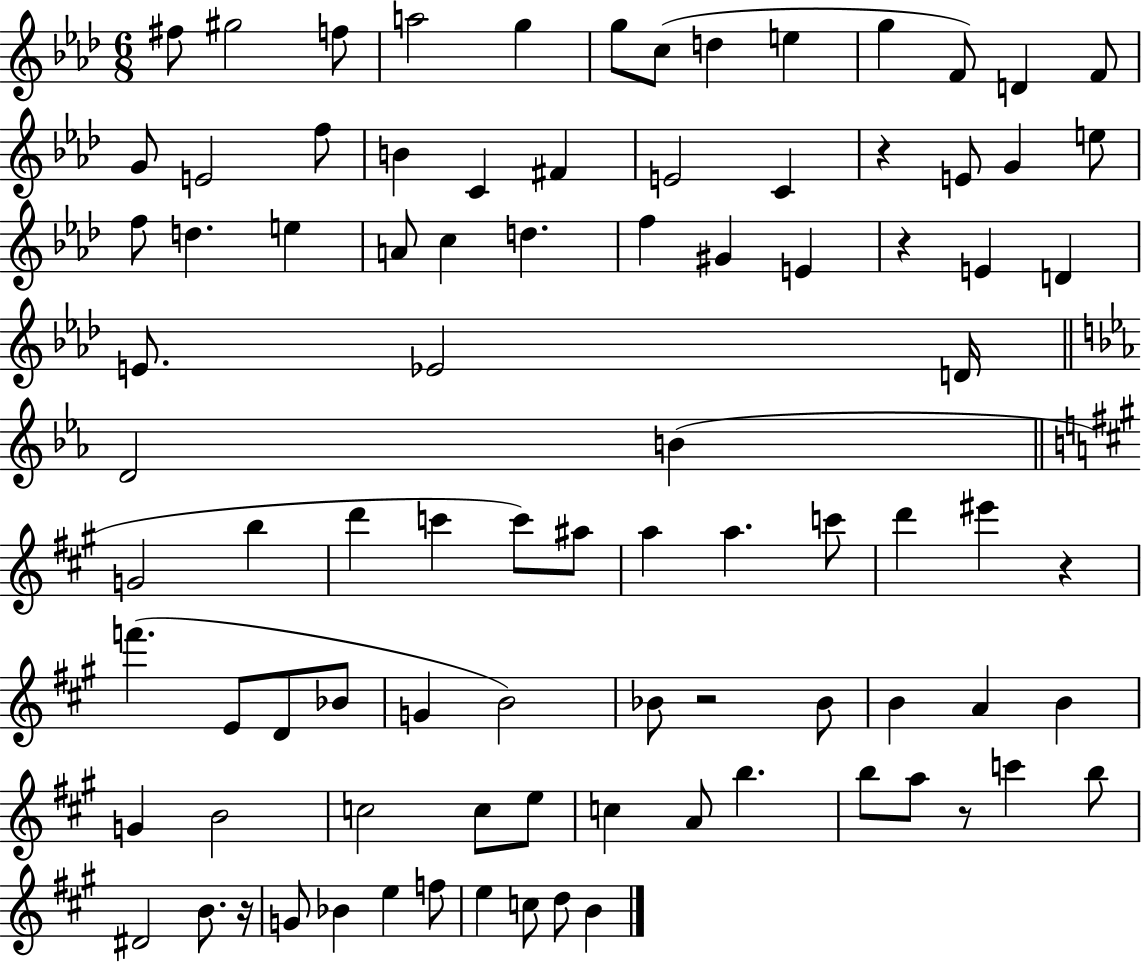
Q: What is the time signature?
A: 6/8